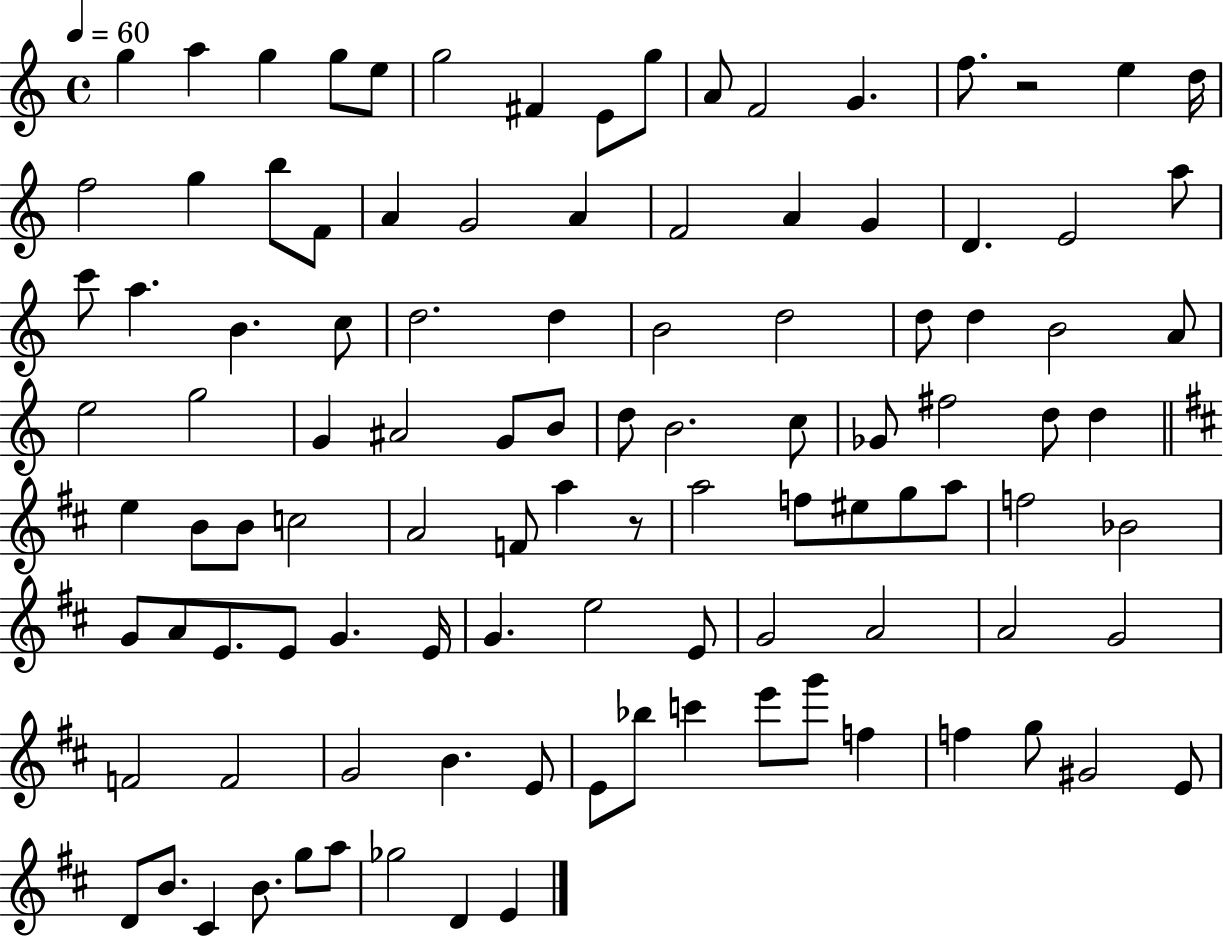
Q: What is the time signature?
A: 4/4